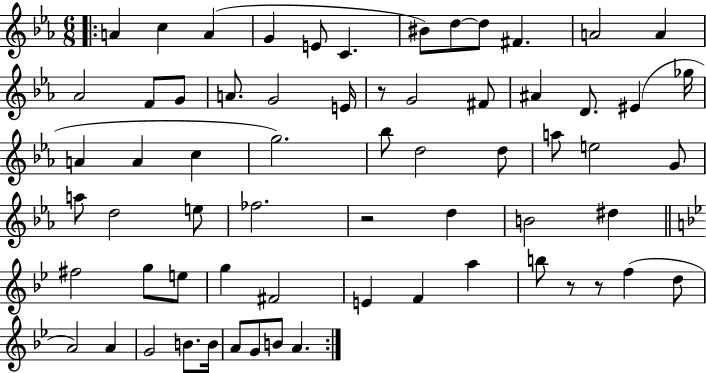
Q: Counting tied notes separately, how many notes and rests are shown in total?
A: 65